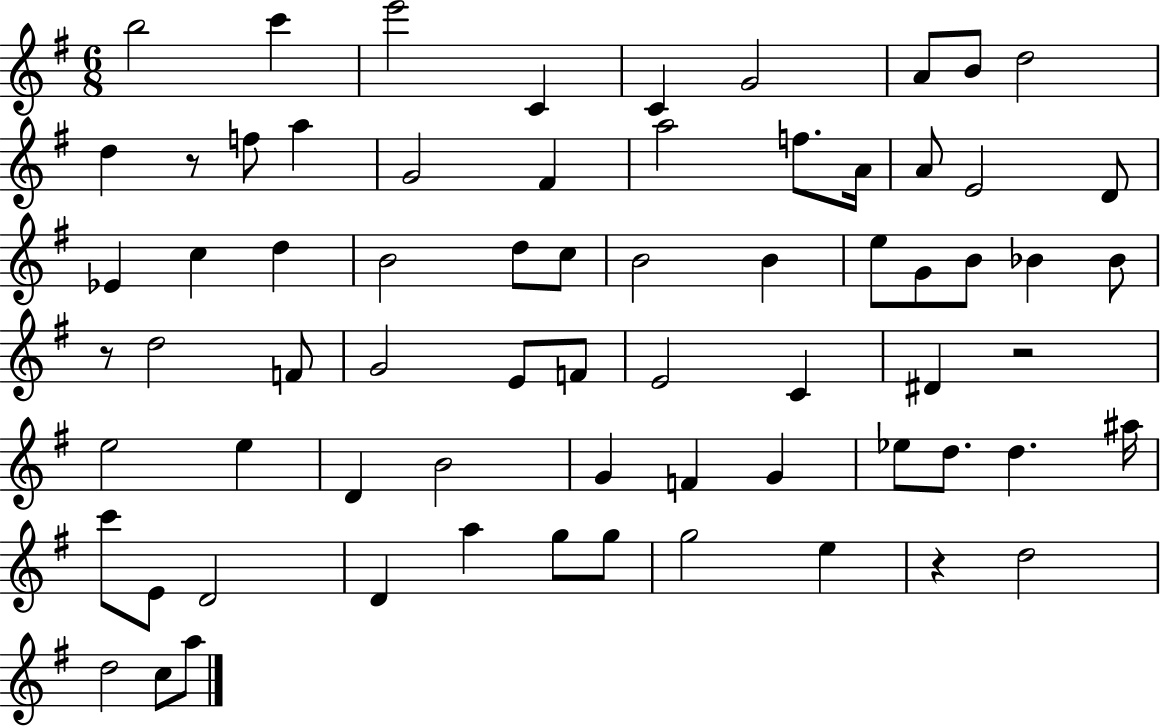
{
  \clef treble
  \numericTimeSignature
  \time 6/8
  \key g \major
  b''2 c'''4 | e'''2 c'4 | c'4 g'2 | a'8 b'8 d''2 | \break d''4 r8 f''8 a''4 | g'2 fis'4 | a''2 f''8. a'16 | a'8 e'2 d'8 | \break ees'4 c''4 d''4 | b'2 d''8 c''8 | b'2 b'4 | e''8 g'8 b'8 bes'4 bes'8 | \break r8 d''2 f'8 | g'2 e'8 f'8 | e'2 c'4 | dis'4 r2 | \break e''2 e''4 | d'4 b'2 | g'4 f'4 g'4 | ees''8 d''8. d''4. ais''16 | \break c'''8 e'8 d'2 | d'4 a''4 g''8 g''8 | g''2 e''4 | r4 d''2 | \break d''2 c''8 a''8 | \bar "|."
}